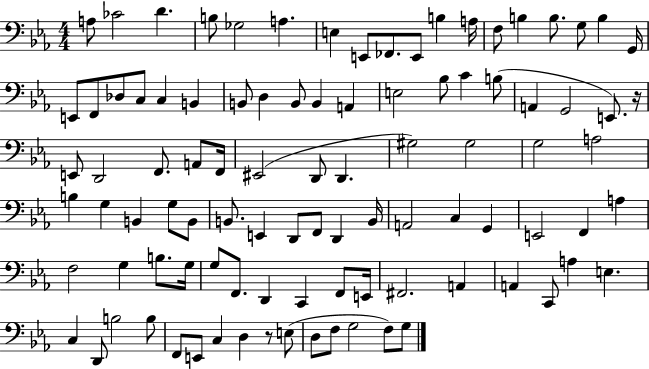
A3/e Cb4/h D4/q. B3/e Gb3/h A3/q. E3/q E2/e Fb2/e. E2/e B3/q A3/s F3/e B3/q B3/e. G3/e B3/q G2/s E2/e F2/e Db3/e C3/e C3/q B2/q B2/e D3/q B2/e B2/q A2/q E3/h Bb3/e C4/q B3/e A2/q G2/h E2/e. R/s E2/e D2/h F2/e. A2/e F2/s E#2/h D2/e D2/q. G#3/h G#3/h G3/h A3/h B3/q G3/q B2/q G3/e B2/e B2/e. E2/q D2/e F2/e D2/q B2/s A2/h C3/q G2/q E2/h F2/q A3/q F3/h G3/q B3/e. G3/s G3/e F2/e. D2/q C2/q F2/e E2/s F#2/h. A2/q A2/q C2/e A3/q E3/q. C3/q D2/e B3/h B3/e F2/e E2/e C3/q D3/q R/e E3/e D3/e F3/e G3/h F3/e G3/e